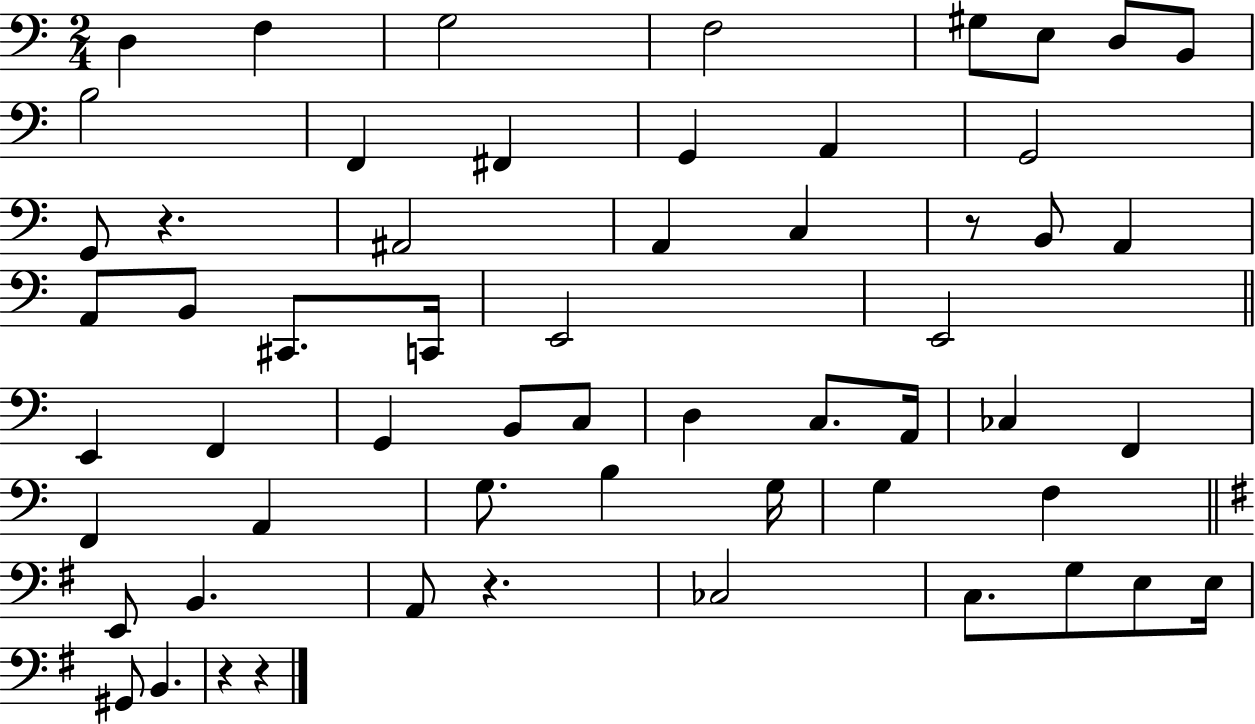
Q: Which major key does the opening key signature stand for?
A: C major